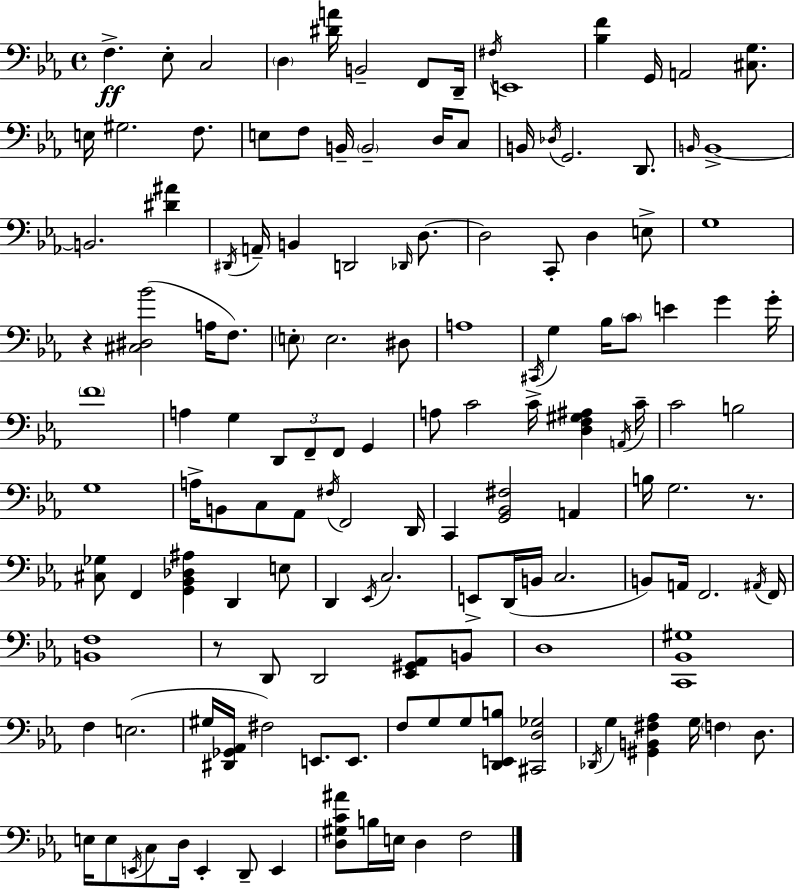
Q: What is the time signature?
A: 4/4